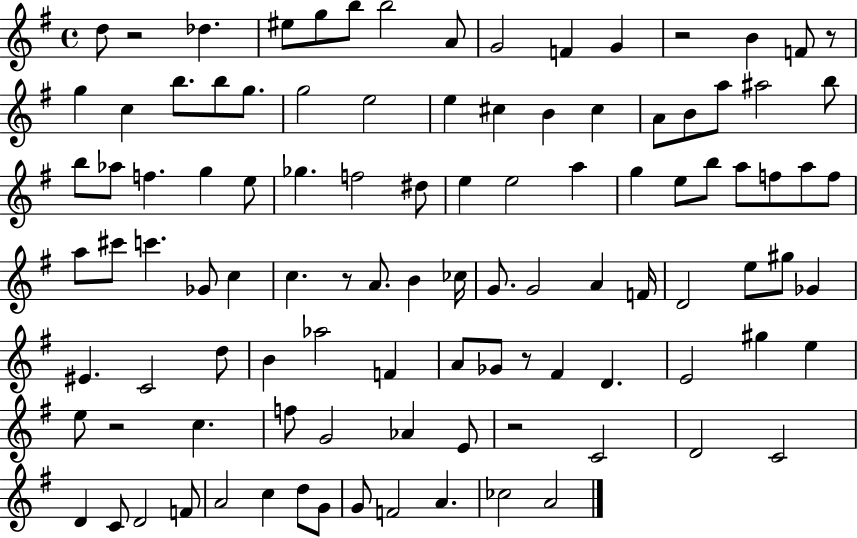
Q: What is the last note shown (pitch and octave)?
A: A4